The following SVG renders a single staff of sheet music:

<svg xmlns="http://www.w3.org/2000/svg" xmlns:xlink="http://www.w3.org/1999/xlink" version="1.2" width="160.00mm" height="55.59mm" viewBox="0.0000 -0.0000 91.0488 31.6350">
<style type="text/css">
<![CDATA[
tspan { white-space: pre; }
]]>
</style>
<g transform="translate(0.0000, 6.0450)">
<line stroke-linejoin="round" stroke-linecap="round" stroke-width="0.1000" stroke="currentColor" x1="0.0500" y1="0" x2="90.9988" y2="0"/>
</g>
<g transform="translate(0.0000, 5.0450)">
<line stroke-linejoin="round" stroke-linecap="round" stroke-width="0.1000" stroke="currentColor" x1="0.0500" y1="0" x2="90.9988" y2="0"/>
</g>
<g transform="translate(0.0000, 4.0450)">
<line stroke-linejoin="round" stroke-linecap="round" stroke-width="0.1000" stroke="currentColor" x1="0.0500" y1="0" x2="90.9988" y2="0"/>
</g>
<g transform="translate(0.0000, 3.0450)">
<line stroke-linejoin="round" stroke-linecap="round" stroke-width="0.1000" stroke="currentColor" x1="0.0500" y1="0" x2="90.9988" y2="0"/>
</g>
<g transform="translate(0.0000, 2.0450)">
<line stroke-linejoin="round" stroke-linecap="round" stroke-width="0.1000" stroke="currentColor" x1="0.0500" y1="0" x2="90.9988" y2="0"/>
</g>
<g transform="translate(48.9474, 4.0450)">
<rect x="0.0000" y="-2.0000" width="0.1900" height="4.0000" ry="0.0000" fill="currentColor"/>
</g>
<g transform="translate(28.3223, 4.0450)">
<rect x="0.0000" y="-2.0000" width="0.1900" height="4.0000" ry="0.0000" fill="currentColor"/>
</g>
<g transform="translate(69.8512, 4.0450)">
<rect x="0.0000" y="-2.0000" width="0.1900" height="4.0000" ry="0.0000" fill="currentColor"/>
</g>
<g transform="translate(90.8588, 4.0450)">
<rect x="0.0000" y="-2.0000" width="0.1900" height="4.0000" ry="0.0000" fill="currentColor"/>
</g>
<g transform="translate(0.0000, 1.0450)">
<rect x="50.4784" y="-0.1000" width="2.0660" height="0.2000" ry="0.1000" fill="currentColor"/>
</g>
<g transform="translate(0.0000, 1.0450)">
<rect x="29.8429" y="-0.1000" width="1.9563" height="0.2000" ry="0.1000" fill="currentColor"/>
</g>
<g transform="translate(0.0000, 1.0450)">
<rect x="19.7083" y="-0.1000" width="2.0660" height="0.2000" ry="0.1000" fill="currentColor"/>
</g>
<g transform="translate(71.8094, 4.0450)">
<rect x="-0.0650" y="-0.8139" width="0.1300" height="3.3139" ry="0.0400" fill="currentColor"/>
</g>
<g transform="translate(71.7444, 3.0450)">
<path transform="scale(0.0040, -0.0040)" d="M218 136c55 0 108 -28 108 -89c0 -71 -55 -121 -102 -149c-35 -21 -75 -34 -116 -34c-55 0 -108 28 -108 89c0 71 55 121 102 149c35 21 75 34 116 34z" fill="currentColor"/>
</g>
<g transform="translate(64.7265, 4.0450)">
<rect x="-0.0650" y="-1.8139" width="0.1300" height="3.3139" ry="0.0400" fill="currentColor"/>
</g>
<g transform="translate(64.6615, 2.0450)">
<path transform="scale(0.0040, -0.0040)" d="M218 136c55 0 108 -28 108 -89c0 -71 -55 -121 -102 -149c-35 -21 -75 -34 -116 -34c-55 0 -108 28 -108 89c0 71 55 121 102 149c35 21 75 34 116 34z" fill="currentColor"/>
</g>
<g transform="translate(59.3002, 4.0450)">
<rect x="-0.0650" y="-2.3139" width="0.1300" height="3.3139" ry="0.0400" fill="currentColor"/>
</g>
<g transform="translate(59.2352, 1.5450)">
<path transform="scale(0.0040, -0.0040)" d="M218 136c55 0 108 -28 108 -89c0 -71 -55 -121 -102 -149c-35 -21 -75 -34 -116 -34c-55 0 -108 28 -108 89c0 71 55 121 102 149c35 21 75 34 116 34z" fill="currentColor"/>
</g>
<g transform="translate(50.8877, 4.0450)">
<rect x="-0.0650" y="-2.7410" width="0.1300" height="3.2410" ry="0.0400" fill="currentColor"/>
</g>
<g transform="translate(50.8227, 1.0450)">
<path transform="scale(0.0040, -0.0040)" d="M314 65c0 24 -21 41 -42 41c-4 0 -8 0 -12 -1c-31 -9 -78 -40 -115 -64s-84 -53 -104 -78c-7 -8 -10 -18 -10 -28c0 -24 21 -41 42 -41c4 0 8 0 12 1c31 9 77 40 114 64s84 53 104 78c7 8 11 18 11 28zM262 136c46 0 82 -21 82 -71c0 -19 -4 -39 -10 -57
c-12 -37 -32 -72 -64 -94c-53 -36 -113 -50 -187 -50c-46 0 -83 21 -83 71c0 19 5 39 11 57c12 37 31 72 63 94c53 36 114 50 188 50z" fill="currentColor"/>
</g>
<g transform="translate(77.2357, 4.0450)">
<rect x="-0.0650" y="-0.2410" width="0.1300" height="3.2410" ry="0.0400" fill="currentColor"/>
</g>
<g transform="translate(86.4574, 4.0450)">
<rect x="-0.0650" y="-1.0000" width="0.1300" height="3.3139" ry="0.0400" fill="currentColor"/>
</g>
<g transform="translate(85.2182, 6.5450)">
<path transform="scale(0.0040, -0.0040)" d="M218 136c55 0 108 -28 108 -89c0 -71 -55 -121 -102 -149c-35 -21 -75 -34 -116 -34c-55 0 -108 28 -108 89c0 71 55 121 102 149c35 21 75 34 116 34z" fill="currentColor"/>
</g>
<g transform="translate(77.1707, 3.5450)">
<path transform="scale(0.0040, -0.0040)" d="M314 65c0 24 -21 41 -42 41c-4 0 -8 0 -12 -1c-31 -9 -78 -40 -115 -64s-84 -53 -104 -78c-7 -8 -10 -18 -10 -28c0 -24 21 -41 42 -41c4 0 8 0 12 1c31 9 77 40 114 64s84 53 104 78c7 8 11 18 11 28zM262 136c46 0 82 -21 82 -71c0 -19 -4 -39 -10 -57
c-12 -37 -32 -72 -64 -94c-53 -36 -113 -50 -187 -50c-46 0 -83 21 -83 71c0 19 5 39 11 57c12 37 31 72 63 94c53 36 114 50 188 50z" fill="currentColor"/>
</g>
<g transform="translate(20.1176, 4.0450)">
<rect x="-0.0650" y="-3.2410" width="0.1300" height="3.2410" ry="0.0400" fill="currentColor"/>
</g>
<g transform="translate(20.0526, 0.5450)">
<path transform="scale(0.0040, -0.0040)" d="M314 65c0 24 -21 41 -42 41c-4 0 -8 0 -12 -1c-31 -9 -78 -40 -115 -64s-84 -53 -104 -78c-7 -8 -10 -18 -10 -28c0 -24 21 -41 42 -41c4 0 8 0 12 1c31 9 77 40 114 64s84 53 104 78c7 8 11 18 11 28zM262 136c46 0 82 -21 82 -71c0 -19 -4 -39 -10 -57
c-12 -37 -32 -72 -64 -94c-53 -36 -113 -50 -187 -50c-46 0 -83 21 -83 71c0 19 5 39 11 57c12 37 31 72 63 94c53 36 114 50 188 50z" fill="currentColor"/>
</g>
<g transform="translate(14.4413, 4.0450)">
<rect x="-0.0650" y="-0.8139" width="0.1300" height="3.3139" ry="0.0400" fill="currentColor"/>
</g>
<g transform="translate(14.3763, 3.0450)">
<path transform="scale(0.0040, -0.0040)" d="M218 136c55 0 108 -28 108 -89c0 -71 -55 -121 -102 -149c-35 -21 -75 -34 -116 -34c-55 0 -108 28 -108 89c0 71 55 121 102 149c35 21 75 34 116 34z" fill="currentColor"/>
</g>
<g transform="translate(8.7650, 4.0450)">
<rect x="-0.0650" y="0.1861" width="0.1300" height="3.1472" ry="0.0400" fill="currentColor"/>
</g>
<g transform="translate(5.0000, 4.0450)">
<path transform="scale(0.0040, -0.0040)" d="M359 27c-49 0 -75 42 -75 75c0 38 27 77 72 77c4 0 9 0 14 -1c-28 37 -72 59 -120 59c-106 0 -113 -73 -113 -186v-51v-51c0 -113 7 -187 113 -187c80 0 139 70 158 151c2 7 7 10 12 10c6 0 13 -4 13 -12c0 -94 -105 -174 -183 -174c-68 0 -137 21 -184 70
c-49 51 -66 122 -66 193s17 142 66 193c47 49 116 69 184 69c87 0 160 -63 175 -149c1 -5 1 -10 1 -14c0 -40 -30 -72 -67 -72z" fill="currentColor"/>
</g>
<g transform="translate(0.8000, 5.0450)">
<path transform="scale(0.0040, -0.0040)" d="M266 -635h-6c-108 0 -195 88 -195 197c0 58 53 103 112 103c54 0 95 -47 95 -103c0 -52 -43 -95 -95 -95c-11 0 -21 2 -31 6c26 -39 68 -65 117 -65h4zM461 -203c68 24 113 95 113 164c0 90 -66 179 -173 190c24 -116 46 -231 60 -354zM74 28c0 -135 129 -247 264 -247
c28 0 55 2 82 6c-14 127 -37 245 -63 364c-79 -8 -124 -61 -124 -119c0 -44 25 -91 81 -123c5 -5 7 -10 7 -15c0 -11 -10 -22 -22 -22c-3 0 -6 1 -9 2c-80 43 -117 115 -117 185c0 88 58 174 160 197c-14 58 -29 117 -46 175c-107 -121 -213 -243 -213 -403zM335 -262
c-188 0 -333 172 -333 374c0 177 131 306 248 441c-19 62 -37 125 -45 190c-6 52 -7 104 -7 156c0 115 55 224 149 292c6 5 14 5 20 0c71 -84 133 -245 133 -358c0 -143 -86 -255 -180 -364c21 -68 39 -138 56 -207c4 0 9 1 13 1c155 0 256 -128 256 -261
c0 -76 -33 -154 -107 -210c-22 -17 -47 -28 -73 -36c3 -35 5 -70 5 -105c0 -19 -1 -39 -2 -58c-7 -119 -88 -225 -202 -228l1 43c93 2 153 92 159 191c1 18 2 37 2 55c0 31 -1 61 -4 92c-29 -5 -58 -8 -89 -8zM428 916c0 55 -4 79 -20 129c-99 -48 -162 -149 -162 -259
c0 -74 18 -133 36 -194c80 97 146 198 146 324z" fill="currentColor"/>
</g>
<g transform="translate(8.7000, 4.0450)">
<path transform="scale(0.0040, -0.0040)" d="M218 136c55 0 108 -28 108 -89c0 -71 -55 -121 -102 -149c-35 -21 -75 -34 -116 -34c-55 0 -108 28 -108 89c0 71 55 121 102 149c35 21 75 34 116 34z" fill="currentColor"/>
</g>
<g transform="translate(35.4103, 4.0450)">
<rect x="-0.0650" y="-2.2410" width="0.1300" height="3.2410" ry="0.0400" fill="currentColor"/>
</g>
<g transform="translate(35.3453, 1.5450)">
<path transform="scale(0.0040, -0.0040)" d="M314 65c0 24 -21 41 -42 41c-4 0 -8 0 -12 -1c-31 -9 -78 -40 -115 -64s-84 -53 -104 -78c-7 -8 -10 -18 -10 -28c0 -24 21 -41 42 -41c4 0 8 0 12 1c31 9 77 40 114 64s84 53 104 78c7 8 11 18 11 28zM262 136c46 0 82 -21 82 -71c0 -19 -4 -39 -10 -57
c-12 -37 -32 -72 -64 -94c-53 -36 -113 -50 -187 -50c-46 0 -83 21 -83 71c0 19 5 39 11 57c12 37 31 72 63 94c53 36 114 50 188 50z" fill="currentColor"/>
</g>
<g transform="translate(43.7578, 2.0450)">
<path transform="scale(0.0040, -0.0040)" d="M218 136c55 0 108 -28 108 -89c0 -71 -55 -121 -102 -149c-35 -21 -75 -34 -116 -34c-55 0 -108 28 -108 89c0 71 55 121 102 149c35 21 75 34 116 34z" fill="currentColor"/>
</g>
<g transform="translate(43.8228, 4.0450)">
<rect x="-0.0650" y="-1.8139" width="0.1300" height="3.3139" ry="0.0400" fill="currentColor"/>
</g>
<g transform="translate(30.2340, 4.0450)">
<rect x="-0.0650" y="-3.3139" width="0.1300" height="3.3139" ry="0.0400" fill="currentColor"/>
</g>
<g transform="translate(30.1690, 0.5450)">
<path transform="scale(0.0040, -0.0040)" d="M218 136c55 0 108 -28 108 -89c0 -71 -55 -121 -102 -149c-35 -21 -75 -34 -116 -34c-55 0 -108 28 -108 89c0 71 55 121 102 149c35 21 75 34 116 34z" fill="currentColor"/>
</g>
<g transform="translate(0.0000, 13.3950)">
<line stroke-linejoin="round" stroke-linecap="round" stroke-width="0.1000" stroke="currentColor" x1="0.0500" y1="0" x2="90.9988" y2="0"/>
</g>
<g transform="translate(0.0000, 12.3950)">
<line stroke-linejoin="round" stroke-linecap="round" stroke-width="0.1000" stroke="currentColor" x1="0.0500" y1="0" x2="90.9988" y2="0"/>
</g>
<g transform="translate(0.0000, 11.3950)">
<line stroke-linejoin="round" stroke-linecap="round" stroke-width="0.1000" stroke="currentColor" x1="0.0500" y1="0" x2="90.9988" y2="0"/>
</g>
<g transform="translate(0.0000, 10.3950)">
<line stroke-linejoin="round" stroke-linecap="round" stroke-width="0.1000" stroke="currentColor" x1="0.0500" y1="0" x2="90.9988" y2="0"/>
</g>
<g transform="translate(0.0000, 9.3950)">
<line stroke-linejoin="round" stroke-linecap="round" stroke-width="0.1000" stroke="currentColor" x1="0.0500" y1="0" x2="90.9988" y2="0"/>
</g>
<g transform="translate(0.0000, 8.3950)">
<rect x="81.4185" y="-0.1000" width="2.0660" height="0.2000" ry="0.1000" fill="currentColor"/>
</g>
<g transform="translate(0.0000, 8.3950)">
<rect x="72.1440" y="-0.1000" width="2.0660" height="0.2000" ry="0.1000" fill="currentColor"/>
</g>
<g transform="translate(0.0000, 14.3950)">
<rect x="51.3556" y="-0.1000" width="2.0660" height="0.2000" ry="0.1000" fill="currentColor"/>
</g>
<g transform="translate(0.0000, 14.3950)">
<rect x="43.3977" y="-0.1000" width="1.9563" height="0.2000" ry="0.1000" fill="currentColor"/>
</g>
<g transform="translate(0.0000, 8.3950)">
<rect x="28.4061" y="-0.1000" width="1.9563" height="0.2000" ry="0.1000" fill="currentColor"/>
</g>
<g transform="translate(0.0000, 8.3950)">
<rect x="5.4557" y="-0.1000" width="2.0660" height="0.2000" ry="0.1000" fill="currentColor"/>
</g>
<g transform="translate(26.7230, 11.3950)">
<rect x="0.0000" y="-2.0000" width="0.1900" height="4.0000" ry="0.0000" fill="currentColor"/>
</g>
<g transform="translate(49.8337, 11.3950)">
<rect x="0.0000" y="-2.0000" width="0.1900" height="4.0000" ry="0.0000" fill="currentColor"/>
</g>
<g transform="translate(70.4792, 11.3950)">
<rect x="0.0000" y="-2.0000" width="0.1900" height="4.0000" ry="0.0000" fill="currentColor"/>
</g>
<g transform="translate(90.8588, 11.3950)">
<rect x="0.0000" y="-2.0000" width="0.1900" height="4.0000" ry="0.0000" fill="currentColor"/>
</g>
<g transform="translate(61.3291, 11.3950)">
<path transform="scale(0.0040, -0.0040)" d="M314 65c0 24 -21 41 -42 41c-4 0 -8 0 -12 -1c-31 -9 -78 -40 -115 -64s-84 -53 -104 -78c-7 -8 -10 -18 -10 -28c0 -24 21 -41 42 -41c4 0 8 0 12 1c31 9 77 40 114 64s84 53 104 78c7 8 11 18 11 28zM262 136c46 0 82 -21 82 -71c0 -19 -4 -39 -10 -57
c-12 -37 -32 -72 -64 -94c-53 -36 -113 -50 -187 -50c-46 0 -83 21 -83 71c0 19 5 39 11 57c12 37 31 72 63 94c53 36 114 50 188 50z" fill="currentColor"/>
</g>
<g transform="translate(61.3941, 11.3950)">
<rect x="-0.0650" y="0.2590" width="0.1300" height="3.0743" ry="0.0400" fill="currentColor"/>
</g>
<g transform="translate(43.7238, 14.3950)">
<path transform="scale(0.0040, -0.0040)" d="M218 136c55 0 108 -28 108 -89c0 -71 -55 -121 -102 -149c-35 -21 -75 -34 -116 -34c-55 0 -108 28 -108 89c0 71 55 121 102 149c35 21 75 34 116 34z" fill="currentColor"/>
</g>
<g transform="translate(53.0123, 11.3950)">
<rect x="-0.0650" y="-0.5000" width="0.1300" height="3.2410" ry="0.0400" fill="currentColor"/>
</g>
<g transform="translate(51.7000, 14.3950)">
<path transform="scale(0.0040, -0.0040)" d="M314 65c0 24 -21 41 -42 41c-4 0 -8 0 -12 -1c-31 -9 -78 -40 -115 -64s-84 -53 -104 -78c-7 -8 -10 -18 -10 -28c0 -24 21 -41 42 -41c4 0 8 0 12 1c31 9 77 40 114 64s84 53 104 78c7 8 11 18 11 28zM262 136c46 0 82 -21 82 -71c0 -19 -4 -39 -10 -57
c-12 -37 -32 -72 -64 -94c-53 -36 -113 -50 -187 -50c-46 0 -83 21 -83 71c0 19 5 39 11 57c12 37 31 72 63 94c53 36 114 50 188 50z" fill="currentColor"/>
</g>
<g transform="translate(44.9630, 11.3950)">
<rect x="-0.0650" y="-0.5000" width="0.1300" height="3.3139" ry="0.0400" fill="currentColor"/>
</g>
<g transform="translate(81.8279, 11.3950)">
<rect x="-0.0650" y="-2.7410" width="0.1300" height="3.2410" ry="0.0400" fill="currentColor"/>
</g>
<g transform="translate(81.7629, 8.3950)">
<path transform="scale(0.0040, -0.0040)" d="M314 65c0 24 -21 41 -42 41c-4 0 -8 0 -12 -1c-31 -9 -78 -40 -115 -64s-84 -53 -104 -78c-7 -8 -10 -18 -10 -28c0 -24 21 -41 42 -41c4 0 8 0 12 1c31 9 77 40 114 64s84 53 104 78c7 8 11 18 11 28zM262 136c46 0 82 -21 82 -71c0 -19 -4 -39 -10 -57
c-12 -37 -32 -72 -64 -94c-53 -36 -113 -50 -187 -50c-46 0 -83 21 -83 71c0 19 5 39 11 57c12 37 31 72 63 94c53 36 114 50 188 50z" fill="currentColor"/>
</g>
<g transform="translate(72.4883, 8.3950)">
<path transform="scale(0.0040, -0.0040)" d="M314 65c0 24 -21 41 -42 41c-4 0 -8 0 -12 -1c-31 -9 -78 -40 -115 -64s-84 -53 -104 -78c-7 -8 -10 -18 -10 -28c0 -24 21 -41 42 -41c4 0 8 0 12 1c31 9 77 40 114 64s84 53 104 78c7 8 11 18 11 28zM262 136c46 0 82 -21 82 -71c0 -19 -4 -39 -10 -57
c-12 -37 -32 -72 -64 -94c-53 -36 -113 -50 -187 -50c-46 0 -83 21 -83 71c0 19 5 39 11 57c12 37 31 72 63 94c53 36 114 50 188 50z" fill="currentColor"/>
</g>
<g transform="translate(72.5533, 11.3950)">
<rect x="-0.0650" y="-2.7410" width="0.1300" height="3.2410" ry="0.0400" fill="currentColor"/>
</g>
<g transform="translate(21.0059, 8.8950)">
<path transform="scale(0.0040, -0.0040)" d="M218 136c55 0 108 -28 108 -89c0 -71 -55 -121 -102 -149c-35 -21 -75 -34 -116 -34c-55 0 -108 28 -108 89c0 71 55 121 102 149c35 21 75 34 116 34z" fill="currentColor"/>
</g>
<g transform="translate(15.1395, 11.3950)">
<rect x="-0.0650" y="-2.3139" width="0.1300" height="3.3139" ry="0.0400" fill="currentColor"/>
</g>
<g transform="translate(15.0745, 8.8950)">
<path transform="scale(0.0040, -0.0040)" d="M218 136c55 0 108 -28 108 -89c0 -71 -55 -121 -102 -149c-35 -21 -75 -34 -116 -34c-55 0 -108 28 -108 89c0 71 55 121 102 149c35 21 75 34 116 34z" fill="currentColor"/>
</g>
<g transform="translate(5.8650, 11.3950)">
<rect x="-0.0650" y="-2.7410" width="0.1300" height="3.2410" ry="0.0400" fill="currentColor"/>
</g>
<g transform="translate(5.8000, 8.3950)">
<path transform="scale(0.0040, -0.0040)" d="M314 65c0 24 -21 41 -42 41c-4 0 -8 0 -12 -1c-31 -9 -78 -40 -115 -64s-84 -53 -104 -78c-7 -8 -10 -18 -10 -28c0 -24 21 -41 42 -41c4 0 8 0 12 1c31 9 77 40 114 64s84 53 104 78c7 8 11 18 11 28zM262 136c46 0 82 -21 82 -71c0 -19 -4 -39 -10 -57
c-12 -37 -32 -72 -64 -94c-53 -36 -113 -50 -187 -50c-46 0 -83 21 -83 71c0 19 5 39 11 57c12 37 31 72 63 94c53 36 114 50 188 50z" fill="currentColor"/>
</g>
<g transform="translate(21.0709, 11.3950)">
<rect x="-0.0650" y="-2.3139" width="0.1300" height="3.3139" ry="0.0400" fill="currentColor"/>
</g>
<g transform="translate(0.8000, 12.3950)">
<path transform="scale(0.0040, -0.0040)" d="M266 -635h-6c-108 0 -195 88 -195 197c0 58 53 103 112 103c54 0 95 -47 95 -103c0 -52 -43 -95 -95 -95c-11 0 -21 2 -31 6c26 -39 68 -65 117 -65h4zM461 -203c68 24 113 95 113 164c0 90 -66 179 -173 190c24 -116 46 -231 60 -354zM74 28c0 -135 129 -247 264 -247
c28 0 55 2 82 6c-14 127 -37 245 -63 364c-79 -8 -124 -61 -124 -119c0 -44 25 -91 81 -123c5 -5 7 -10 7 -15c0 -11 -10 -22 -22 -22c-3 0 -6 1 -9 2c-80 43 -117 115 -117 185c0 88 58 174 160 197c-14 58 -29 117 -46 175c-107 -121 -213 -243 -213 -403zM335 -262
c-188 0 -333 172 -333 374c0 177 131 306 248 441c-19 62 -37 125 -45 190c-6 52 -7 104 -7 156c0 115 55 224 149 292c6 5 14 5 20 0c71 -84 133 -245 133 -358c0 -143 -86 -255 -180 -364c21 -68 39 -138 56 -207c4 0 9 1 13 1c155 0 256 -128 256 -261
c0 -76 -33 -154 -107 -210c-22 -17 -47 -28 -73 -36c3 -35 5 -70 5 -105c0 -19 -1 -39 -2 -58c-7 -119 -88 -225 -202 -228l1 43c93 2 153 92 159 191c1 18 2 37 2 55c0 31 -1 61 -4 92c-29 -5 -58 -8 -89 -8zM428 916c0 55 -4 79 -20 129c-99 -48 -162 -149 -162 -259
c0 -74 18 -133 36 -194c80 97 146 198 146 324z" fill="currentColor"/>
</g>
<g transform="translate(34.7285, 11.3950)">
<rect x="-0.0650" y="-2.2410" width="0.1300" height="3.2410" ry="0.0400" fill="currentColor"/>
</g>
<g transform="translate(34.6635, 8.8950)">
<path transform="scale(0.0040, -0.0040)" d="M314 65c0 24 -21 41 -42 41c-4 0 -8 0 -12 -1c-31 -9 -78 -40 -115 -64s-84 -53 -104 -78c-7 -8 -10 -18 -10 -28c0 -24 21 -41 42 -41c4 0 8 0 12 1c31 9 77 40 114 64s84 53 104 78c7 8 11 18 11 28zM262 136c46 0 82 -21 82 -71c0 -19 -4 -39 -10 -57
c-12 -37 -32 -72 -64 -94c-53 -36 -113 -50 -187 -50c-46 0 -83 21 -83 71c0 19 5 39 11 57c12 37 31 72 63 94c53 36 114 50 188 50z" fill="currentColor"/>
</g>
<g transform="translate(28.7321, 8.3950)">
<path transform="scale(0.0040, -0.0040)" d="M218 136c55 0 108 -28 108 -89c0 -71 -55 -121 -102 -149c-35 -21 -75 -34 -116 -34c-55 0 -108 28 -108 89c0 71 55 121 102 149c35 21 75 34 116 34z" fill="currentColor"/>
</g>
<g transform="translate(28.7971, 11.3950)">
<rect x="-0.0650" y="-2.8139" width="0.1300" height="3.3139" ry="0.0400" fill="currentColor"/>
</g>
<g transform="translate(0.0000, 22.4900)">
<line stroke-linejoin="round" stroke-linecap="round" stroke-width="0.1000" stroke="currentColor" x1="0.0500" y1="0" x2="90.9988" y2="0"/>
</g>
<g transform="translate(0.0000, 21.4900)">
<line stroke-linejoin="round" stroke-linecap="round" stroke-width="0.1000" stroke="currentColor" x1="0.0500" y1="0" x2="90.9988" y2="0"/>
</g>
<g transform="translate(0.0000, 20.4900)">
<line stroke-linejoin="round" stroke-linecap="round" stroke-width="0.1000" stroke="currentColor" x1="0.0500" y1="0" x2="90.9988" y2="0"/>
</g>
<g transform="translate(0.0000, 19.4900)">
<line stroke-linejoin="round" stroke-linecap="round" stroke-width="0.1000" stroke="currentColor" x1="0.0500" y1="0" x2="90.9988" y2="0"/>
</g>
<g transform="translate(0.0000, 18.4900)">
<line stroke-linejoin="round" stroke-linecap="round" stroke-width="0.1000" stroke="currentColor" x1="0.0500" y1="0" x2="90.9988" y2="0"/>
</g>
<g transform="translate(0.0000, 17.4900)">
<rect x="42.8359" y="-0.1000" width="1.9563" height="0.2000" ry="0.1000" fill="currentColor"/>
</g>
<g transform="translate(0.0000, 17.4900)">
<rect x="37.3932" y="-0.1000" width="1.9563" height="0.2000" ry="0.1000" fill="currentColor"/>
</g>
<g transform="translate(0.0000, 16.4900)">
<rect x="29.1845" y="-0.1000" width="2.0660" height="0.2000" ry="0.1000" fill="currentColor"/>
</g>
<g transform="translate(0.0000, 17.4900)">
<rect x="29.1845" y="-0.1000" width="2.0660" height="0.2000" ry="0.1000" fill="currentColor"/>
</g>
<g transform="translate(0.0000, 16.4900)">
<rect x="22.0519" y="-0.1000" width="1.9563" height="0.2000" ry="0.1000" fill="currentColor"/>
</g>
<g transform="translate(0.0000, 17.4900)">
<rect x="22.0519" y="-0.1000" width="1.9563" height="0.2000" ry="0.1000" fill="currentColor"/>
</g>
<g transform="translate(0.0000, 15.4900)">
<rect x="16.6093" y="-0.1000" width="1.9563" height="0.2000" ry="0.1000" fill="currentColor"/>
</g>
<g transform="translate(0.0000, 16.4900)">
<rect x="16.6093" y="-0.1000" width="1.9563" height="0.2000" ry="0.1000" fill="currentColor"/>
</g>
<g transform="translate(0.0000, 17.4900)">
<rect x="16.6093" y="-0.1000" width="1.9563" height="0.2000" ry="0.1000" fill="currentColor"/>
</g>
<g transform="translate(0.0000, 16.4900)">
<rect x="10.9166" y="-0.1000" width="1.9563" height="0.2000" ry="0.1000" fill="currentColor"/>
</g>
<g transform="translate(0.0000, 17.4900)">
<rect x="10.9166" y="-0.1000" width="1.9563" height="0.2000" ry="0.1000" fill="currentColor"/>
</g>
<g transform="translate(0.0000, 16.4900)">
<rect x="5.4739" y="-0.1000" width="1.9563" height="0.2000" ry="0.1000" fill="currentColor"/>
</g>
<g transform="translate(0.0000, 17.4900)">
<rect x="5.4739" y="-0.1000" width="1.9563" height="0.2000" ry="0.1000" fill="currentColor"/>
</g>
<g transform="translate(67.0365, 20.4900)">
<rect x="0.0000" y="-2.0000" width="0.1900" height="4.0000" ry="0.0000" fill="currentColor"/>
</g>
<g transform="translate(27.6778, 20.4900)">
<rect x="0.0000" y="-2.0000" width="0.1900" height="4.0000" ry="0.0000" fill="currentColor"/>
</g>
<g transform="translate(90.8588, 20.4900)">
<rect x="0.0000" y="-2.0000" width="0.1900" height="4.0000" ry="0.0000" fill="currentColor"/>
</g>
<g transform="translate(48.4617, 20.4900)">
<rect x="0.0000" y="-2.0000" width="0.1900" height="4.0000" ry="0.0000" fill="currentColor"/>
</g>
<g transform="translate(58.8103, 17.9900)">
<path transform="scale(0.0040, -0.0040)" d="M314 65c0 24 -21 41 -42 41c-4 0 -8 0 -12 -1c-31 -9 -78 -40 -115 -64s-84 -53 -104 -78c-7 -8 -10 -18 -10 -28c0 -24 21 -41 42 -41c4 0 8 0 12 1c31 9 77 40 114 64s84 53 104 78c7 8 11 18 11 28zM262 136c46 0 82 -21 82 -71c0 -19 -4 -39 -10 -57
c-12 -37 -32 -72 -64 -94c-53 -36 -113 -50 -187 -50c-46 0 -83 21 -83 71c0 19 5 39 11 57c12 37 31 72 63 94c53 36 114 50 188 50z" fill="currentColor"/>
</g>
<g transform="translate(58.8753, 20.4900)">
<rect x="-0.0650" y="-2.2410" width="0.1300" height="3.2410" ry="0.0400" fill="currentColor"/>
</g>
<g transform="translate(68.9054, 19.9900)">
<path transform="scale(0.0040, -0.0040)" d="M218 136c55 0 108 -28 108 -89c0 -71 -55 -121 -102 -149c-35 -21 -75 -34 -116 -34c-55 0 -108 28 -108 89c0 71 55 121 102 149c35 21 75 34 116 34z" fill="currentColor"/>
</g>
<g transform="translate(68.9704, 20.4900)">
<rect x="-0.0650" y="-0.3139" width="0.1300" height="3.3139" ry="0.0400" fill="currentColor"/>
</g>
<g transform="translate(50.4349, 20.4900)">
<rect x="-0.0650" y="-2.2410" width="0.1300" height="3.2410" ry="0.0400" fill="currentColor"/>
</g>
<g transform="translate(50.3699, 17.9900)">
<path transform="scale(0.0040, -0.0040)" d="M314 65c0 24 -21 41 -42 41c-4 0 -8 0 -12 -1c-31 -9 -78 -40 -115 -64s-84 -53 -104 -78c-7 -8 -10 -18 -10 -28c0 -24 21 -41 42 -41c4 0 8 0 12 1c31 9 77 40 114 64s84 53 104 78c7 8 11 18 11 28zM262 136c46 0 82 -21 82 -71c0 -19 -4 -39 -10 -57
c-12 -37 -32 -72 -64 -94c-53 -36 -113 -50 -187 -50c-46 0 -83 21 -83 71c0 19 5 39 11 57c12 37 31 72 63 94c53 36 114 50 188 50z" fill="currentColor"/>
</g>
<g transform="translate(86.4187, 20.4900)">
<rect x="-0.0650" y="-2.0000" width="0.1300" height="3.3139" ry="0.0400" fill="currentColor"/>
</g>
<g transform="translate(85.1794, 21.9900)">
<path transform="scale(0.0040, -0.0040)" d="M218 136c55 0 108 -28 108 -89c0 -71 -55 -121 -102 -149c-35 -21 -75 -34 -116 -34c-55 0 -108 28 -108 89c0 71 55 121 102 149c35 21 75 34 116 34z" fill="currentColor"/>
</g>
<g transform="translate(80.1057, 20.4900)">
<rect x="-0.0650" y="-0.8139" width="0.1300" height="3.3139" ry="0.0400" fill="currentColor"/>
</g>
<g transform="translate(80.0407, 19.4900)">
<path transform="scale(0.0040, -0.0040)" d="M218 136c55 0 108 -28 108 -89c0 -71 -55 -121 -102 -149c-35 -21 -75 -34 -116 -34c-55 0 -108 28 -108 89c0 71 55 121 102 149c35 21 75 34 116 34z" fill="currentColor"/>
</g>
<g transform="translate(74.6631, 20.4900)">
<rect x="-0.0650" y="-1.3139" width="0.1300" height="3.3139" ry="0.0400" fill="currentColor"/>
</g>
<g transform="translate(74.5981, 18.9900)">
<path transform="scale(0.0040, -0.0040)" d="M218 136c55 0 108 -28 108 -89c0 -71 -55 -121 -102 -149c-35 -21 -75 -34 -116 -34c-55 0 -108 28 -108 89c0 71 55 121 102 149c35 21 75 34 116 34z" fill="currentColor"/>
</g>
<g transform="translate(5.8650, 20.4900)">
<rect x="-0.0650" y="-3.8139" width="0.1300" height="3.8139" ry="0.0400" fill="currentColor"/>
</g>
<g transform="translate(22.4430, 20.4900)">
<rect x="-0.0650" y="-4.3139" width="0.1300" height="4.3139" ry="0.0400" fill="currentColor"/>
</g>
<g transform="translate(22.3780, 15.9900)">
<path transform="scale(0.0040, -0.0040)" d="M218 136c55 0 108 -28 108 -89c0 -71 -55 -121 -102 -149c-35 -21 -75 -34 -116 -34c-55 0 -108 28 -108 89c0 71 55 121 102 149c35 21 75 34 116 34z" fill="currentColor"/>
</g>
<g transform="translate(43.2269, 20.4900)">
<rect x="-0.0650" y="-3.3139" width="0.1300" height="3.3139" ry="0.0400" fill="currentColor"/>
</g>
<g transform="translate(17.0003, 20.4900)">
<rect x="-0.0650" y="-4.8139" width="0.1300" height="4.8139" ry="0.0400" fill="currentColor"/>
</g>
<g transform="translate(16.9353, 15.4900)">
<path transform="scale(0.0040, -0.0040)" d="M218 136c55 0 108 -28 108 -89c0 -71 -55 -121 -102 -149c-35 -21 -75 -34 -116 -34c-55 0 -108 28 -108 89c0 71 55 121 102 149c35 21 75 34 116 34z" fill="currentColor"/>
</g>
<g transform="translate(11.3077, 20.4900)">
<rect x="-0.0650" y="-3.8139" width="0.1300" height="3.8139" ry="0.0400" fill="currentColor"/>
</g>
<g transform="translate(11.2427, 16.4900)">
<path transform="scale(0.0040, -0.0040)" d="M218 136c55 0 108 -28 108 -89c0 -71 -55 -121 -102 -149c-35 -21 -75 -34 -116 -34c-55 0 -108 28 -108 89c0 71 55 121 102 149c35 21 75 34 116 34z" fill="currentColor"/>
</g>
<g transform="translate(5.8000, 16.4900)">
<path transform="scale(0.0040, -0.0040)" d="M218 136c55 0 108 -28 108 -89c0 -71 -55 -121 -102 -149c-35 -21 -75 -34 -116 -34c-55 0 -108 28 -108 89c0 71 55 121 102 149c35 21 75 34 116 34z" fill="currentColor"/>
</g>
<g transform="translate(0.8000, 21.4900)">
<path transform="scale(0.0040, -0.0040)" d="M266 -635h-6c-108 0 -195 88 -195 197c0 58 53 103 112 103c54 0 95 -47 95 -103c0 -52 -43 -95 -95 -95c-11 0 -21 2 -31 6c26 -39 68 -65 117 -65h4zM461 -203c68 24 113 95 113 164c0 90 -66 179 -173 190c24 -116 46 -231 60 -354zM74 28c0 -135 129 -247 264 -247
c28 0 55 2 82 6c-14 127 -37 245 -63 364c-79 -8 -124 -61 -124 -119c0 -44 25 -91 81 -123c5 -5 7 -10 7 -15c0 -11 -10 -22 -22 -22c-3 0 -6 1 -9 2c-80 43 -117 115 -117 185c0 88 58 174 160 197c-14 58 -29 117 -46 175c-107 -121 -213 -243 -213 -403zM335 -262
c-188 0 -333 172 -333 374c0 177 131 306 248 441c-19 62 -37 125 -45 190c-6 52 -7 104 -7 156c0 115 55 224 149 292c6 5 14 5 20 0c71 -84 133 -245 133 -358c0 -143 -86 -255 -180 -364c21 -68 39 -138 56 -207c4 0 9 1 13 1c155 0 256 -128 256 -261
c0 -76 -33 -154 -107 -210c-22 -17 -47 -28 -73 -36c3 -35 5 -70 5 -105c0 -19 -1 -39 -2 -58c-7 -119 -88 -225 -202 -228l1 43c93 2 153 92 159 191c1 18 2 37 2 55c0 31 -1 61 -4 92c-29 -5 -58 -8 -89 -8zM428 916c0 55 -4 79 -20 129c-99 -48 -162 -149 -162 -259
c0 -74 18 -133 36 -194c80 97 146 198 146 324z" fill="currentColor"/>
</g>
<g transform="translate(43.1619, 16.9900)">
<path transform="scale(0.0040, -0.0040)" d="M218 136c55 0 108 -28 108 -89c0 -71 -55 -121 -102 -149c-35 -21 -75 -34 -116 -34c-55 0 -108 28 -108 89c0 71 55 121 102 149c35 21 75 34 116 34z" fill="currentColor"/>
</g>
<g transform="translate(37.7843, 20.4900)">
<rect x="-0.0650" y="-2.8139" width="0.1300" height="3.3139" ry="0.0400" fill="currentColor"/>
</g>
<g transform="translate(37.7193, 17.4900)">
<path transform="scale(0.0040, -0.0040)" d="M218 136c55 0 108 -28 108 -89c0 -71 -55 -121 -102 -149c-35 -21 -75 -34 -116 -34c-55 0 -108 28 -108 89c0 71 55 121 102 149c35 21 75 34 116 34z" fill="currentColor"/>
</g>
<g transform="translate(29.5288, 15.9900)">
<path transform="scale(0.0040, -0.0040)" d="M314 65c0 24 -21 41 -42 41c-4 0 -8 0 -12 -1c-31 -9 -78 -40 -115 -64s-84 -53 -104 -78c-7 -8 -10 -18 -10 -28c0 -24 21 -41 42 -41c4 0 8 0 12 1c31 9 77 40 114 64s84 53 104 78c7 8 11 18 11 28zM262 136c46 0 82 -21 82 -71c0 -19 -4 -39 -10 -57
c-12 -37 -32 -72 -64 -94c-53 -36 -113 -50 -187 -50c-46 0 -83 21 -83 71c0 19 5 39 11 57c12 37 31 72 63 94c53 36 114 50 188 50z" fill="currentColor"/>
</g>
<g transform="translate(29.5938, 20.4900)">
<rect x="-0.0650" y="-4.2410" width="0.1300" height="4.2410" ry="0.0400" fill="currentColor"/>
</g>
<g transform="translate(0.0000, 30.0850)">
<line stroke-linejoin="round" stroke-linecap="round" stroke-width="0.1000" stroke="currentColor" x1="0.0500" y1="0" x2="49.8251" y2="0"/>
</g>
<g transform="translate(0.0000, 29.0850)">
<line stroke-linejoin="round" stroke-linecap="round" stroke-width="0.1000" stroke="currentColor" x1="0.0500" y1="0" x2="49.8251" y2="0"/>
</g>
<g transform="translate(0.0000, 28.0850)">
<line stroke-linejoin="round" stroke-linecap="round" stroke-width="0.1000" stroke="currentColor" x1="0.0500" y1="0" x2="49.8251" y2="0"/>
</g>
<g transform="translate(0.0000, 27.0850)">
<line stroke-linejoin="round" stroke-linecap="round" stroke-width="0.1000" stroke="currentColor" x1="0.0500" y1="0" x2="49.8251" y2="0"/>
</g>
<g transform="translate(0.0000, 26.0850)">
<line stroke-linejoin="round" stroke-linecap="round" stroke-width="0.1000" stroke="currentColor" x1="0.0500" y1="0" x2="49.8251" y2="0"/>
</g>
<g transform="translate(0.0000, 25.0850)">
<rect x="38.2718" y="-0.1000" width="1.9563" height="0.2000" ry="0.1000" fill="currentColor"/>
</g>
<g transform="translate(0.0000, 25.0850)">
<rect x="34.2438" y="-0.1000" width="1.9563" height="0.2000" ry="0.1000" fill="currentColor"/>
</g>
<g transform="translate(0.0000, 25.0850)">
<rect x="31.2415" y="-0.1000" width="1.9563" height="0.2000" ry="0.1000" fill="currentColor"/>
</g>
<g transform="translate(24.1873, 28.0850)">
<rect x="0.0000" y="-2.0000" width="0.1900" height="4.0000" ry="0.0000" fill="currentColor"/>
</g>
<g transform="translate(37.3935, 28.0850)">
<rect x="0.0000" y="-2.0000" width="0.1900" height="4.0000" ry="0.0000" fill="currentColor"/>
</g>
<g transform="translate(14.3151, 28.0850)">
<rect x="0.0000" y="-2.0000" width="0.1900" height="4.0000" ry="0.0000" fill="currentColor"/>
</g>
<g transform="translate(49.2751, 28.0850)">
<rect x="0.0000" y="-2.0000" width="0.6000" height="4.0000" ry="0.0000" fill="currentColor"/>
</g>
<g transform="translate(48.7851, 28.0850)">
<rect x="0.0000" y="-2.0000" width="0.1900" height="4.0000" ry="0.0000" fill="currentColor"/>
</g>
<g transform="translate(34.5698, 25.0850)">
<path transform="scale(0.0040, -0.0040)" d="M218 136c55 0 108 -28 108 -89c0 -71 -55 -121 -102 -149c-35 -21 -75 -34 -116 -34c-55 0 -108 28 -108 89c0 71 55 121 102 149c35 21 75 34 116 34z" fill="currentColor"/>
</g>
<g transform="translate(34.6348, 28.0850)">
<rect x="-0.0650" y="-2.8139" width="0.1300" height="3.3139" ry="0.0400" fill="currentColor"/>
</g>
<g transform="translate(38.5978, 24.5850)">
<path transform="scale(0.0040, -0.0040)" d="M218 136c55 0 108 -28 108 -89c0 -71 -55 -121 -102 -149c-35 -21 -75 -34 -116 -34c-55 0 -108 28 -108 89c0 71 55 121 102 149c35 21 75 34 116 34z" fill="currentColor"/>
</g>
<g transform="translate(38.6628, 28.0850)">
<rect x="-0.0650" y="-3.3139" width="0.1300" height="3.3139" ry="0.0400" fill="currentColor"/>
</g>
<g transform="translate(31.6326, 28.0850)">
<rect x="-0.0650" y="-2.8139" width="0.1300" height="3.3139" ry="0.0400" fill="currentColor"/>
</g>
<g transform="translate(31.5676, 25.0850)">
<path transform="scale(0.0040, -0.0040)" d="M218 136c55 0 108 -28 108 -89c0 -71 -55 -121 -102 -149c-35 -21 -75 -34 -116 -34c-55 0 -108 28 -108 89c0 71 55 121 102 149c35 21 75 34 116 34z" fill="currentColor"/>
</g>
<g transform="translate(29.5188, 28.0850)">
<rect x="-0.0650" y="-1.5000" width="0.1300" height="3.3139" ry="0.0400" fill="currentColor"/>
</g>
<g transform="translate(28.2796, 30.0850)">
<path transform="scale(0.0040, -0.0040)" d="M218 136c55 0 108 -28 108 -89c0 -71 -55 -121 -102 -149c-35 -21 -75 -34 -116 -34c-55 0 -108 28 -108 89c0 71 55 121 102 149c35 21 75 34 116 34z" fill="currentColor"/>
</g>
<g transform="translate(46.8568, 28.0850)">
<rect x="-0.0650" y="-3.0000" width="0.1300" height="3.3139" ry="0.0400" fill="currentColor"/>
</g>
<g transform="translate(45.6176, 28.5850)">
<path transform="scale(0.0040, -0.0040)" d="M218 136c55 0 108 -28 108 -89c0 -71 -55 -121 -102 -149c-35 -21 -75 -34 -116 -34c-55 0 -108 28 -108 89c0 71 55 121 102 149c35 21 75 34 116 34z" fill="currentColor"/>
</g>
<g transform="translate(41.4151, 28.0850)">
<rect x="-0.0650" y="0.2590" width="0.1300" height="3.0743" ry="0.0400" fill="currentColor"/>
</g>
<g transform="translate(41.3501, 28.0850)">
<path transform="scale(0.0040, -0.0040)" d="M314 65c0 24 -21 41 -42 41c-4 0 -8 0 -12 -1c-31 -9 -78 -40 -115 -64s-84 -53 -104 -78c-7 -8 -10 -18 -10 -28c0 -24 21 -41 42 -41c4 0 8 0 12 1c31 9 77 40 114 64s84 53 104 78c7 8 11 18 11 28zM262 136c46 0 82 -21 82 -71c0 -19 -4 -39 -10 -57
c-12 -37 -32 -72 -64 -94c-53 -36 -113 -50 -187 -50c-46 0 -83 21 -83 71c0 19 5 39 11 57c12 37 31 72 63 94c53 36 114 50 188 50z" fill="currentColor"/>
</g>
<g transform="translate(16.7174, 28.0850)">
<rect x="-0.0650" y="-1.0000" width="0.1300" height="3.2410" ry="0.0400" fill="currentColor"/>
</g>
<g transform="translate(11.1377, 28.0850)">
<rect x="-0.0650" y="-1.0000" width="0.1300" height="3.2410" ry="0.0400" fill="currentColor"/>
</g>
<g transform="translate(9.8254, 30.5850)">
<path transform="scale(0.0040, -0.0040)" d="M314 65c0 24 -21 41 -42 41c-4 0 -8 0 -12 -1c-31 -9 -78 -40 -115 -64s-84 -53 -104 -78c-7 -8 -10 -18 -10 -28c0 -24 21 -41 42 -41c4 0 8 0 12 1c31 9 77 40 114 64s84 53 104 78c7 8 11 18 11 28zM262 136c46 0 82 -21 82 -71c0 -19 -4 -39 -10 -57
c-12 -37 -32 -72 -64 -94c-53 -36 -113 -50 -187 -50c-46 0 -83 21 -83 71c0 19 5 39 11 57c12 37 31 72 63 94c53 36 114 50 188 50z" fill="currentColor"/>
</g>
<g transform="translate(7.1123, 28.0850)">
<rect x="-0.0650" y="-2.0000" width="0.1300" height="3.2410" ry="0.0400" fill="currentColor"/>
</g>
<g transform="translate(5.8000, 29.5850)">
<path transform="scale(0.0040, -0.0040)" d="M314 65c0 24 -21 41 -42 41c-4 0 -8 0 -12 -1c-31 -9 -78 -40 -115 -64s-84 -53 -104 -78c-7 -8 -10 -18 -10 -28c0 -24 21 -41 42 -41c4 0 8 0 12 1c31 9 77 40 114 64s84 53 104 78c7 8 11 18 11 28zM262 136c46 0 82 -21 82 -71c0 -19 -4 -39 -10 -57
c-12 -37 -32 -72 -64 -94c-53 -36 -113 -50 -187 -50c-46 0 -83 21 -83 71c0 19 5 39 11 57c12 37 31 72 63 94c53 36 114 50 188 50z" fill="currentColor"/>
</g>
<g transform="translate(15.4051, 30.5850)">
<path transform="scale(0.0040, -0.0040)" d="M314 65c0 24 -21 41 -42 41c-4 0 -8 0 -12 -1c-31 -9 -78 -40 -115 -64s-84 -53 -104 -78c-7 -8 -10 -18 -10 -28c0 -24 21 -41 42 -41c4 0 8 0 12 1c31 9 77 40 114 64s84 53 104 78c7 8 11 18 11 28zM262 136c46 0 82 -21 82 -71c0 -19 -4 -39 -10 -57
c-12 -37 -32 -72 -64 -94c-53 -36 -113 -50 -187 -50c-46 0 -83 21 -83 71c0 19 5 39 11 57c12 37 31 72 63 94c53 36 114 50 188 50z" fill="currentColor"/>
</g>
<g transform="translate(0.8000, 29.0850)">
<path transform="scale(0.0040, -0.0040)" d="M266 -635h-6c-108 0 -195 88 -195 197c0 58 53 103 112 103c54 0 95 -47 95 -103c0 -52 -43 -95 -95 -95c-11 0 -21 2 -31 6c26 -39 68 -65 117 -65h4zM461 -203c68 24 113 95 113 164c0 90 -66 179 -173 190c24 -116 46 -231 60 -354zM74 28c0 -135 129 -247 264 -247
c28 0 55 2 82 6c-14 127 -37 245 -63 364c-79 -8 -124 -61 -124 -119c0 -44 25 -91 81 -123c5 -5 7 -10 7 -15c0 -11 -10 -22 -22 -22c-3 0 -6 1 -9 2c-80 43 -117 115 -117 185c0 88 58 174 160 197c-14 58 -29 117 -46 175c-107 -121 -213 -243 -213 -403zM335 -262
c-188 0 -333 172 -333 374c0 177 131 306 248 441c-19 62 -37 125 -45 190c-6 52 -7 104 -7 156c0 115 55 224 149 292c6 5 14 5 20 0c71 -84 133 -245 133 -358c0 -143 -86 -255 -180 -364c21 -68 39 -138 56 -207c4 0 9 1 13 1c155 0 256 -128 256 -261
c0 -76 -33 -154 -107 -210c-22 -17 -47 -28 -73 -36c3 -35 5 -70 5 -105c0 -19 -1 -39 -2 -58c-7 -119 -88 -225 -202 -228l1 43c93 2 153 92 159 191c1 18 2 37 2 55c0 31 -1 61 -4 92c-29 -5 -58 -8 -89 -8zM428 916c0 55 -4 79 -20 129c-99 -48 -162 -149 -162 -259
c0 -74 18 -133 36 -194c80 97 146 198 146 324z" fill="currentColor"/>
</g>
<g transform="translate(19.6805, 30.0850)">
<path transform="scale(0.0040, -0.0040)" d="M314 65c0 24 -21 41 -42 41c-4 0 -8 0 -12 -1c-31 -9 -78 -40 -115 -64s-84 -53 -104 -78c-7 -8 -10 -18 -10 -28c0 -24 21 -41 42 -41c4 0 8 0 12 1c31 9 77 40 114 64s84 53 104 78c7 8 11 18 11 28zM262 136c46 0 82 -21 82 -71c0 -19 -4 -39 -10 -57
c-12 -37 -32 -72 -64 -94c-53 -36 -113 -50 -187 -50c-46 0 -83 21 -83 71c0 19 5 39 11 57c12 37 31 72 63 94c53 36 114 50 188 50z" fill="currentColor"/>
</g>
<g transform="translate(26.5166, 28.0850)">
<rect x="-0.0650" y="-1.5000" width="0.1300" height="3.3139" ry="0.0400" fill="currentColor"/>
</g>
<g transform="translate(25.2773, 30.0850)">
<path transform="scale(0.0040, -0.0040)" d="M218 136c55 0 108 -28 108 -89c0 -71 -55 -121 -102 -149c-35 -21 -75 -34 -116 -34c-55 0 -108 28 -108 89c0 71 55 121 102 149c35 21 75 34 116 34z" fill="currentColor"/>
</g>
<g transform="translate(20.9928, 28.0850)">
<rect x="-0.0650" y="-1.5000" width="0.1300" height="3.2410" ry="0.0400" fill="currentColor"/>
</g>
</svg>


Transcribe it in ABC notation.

X:1
T:
M:C
L:1/8
K:C
B2 d2 b4 | b2 g4 f2 | a4 g2 f2 | d2 c4 D2 |
a4 g2 g2 | a2 g4 C2 | C4 B4 | a4 a4 |
c'2 c'2 e'2 d'2 | d'4 a2 b2 | g4 g4 | c2 e2 d2 F2 |
F4 D4 | D4 E4 | E2 E2 a2 a2 | b2 B4 A2 |]